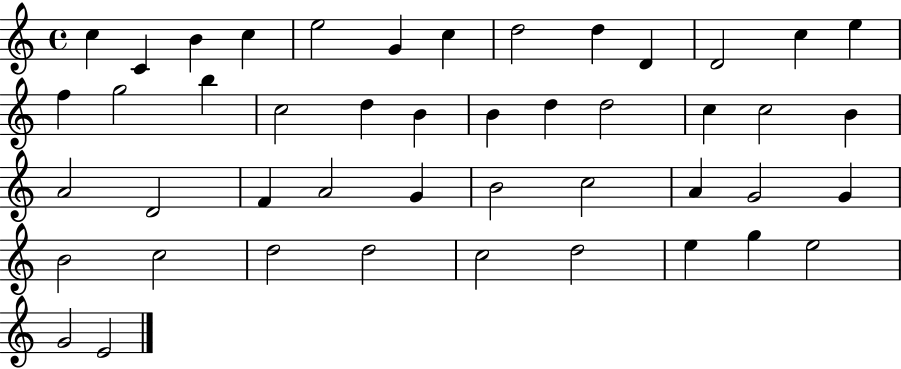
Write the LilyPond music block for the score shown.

{
  \clef treble
  \time 4/4
  \defaultTimeSignature
  \key c \major
  c''4 c'4 b'4 c''4 | e''2 g'4 c''4 | d''2 d''4 d'4 | d'2 c''4 e''4 | \break f''4 g''2 b''4 | c''2 d''4 b'4 | b'4 d''4 d''2 | c''4 c''2 b'4 | \break a'2 d'2 | f'4 a'2 g'4 | b'2 c''2 | a'4 g'2 g'4 | \break b'2 c''2 | d''2 d''2 | c''2 d''2 | e''4 g''4 e''2 | \break g'2 e'2 | \bar "|."
}